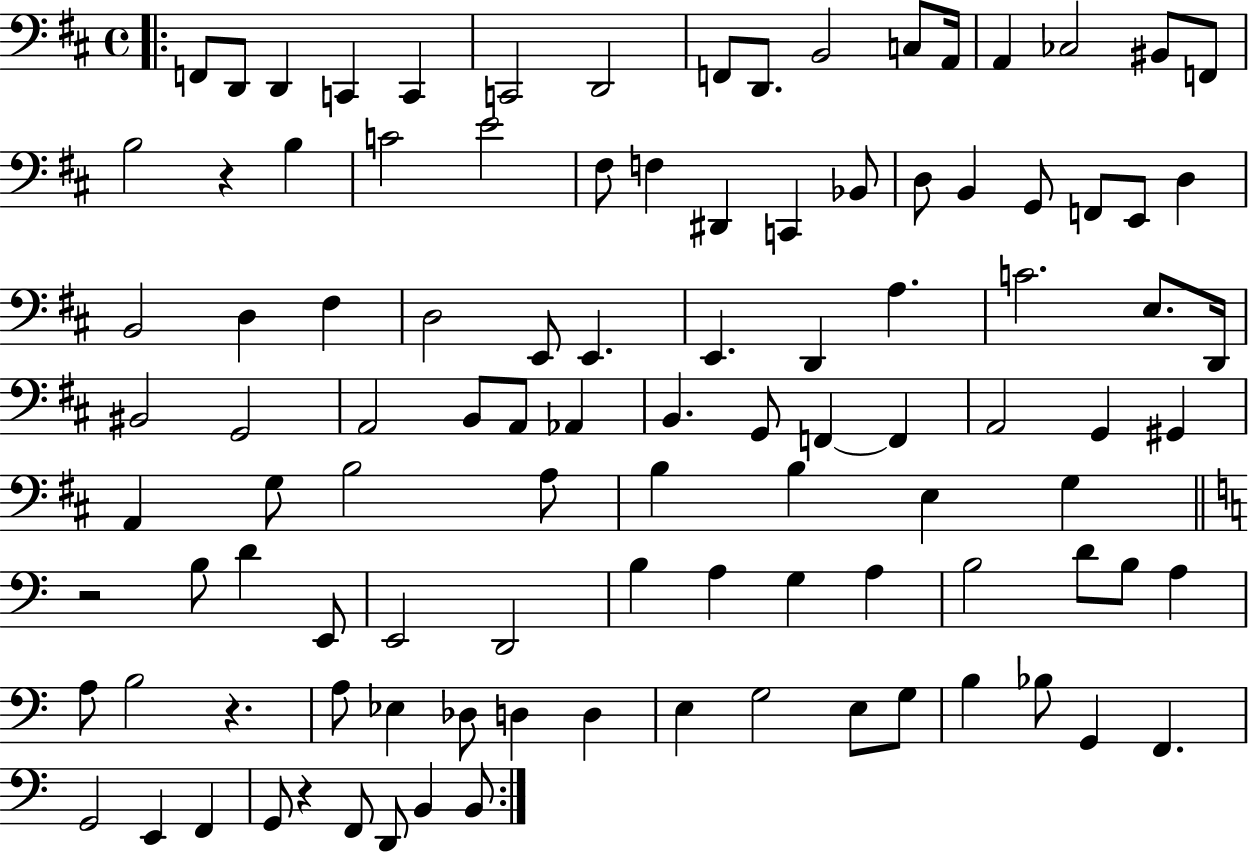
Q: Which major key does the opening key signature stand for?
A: D major